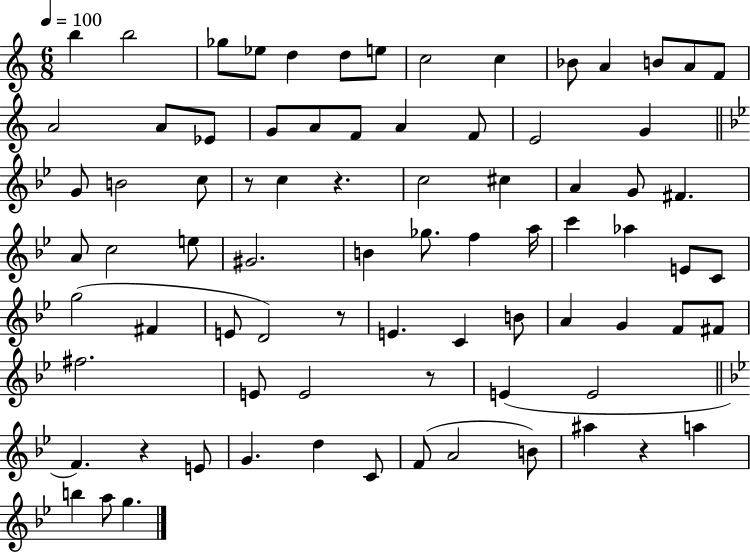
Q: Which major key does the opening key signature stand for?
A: C major